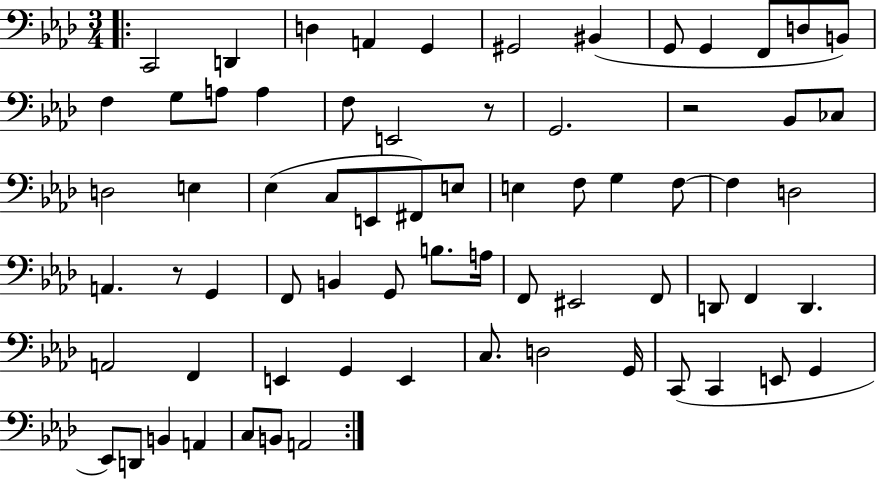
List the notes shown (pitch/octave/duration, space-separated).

C2/h D2/q D3/q A2/q G2/q G#2/h B#2/q G2/e G2/q F2/e D3/e B2/e F3/q G3/e A3/e A3/q F3/e E2/h R/e G2/h. R/h Bb2/e Cb3/e D3/h E3/q Eb3/q C3/e E2/e F#2/e E3/e E3/q F3/e G3/q F3/e F3/q D3/h A2/q. R/e G2/q F2/e B2/q G2/e B3/e. A3/s F2/e E#2/h F2/e D2/e F2/q D2/q. A2/h F2/q E2/q G2/q E2/q C3/e. D3/h G2/s C2/e C2/q E2/e G2/q Eb2/e D2/e B2/q A2/q C3/e B2/e A2/h